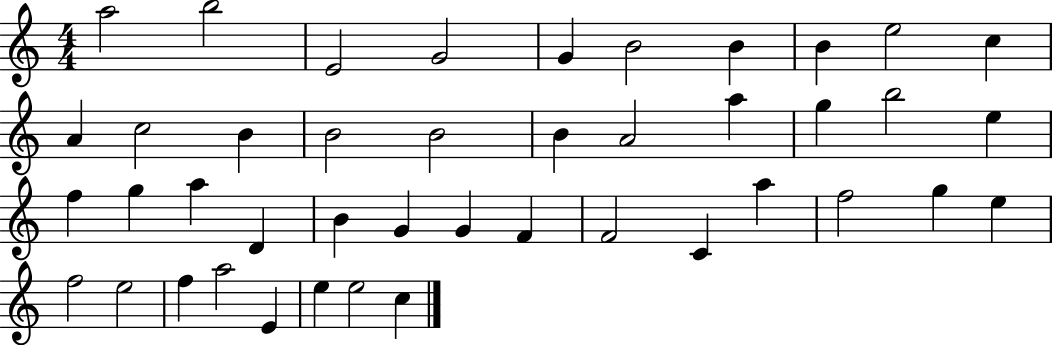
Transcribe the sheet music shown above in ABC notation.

X:1
T:
M:4/4
L:1/8
K:C
a4 b4 | E4 G4 | G2 B4 B2 | B2 e4 c2 |
A2 c4 B2 | B4 B4 | B2 A4 a2 | g2 b4 e2 |
f2 g2 a2 D2 | B2 G2 G2 F2 | F4 C2 a2 | f4 g2 e2 |
f4 e4 | f2 a4 E2 | e2 e4 c2 |]